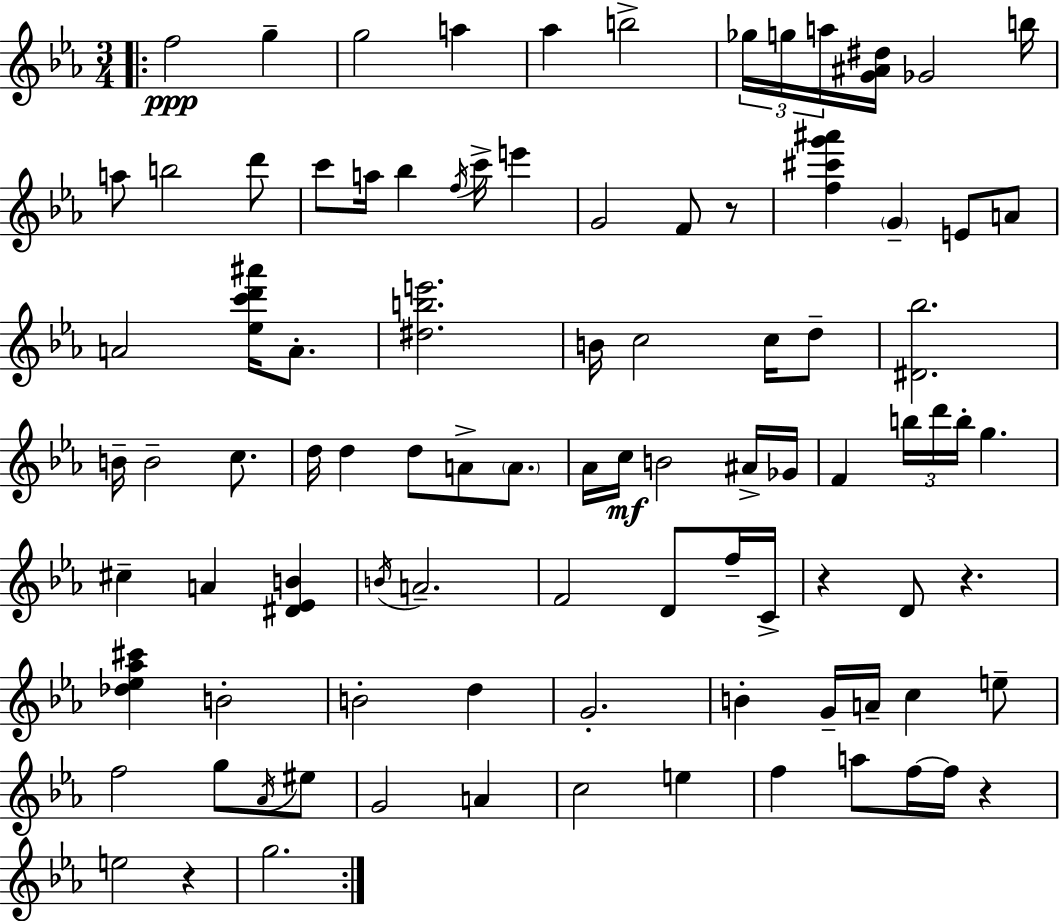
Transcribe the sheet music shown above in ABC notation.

X:1
T:
M:3/4
L:1/8
K:Eb
|: !ppp!f4 !tenuto!g2 | g4 =a2 | a2 !accent!=b4 | (3_g/2 =g/2 =a/2 [=G^A^d]/2 _G4 =b/2 |
=a =b4 d' | c' =a/2 b2 {/f/2} !accent!c'/2 =e'2 | G4 F z | [f^c'g'^a']2 !tenuto!G2 =E =A |
=A4 [ec'd'^a']/2 .=A3/2 | [^d=b=e']6 | =B/2 c4 c/2 !tenuto!d | [^Db]6 |
!tenuto!=B/2 !tenuto!=B4 c3/2 | d/2 d2 d !accent!=A =A3/2 | A/2 !mf!c/2 =B4 !accent!^A/2 _G/2 | F2 (3=b/2 d'/2 .=b/2 g3 |
!tenuto!^c2 =A2 [^DE=B]2 | {/=B/2} !tenuto!=A6 | F4 D !tenuto!f/2 !accent!C/2 | z2 D z3 |
[_dea^c']2 .=B4 | .=B4 d2 | .G6 | .=B2 !tenuto!G/2 !tenuto!=A/2 c2 !tenuto!=e |
f4 g {/A/2} ^e | G4 =A2 | c4 =e2 | f2 =a f/2- f/2 z2 |
=e4 z2 | g6 :|